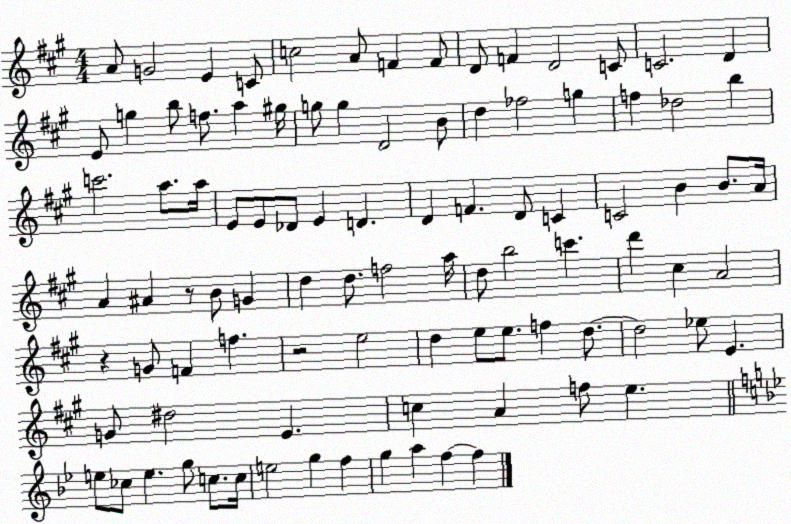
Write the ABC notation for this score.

X:1
T:
M:4/4
L:1/8
K:A
A =G4 E2 =C | =c4 A =F2 =F | D =F2 D4 =C | =C6 D2 |
E =g2 b =f3/2 a2 ^g/2 | =g =g2 D4 B | d2 _f4 =g2 | =f2 _d4 b2 |
=c'6 a3/2 a/2 | E E _D E2 =D3 | D2 =F3 D =C2 | =C4 B2 B3/2 A/2 |
A2 ^A2 z B =G2 | d2 d3/2 =f4 a/2 | d b4 =c'3 | d'2 c2 A4 |
z2 =G =F2 =f3 | z4 e4 | d2 e e3/2 =f2 d3/2- | d4 _e =E3 |
=G ^d4 E3 | =c2 A2 =f e3 ||
K:Bb
=e _c =e3 g =c3/2 =c/2 | =e4 g2 f2 | g2 a2 f2- f2 |]